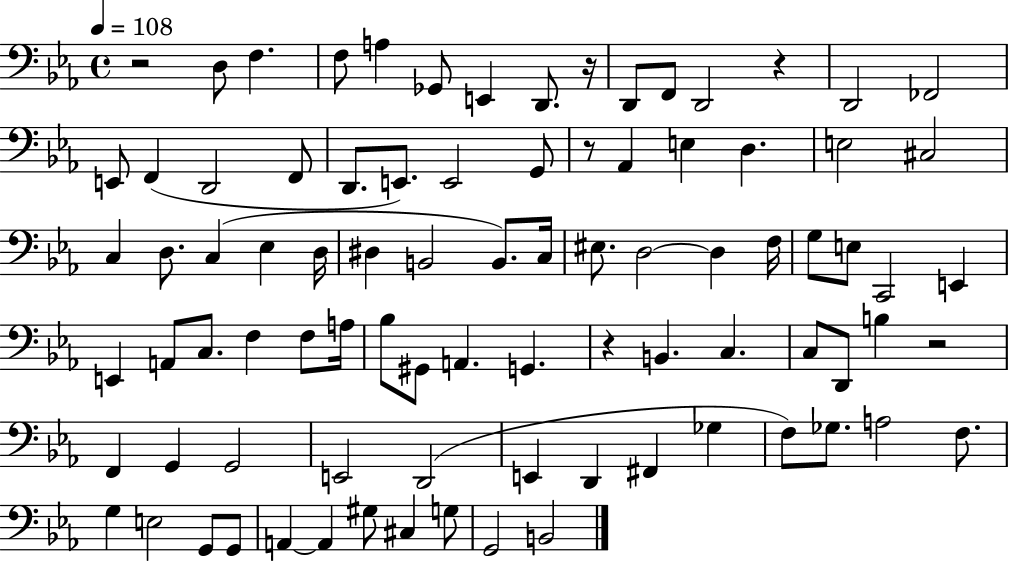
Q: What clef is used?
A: bass